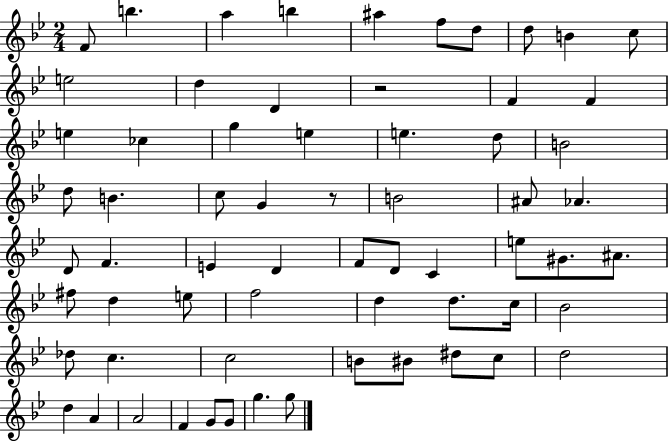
{
  \clef treble
  \numericTimeSignature
  \time 2/4
  \key bes \major
  f'8 b''4. | a''4 b''4 | ais''4 f''8 d''8 | d''8 b'4 c''8 | \break e''2 | d''4 d'4 | r2 | f'4 f'4 | \break e''4 ces''4 | g''4 e''4 | e''4. d''8 | b'2 | \break d''8 b'4. | c''8 g'4 r8 | b'2 | ais'8 aes'4. | \break d'8 f'4. | e'4 d'4 | f'8 d'8 c'4 | e''8 gis'8. ais'8. | \break fis''8 d''4 e''8 | f''2 | d''4 d''8. c''16 | bes'2 | \break des''8 c''4. | c''2 | b'8 bis'8 dis''8 c''8 | d''2 | \break d''4 a'4 | a'2 | f'4 g'8 g'8 | g''4. g''8 | \break \bar "|."
}